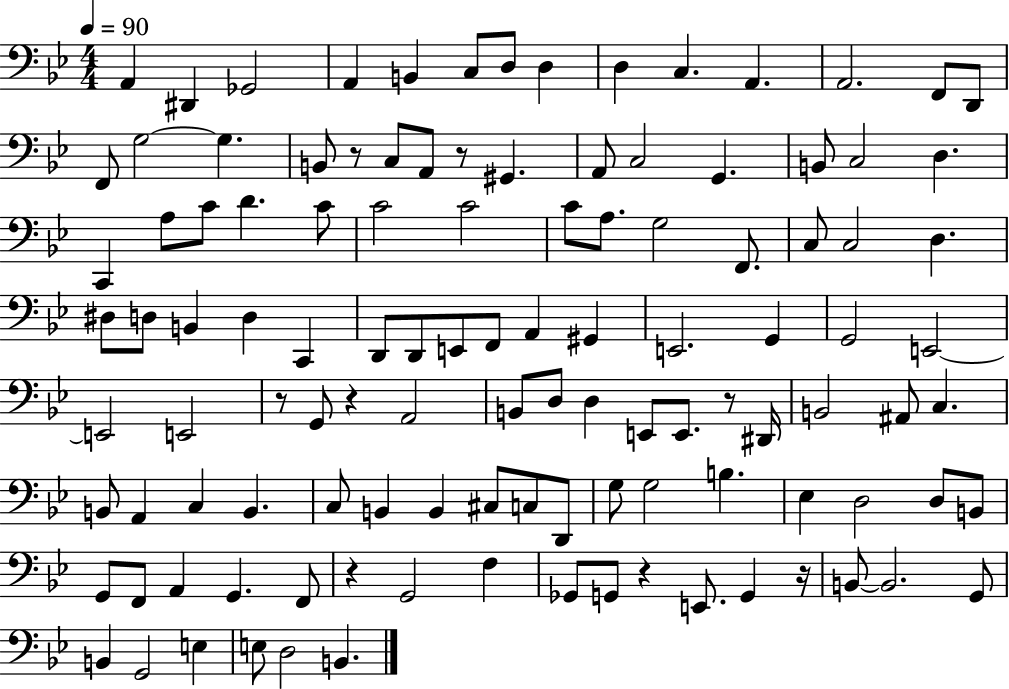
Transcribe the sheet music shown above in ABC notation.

X:1
T:
M:4/4
L:1/8
Q:1/4=90
K:Bb clef=bass
A,,2 ^D,,2 _G,,4 | A,,2 =B,,2 C, D, D,2 | D,2 C,3 A,,3 | A,,6 F,, D,, |
F,, G,4- G,3 | =B,, z C, A,, z ^G,,3 | A,, C,4 G,,3 | =B,, C,4 D,3 |
C,,2 A, C D3 C | C4 C4 | C A,3/2 G,4 F,,3/2 | C, C,4 D,3 |
^D, =D, =B,,2 =D,2 C,,2 | D,, D,, =E,, F,, A,,2 ^G,,2 | =E,,6 G,,2 | G,,4 =E,,4- |
=E,,4 =E,,4 | z G,, z2 A,,4 | =B,, D, D,2 =E,, =E,,3/2 z ^D,,/2 | =B,,4 ^A,, C,3 |
=B,, A,,2 C,2 =B,,3 | C, =B,,2 =B,,2 ^C, =C, D,, | G, G,4 =B,3 | E,2 D,4 D, =B,, |
G,, F,, A,,2 G,,3 F,, | z2 G,,4 F,2 | _G,, =G,, z2 =E,,3/2 =G,,2 z/2 | =B,,- =B,,6 G,, |
=B,,2 G,,4 =E,2 | =E, D,4 =B,,3 |]